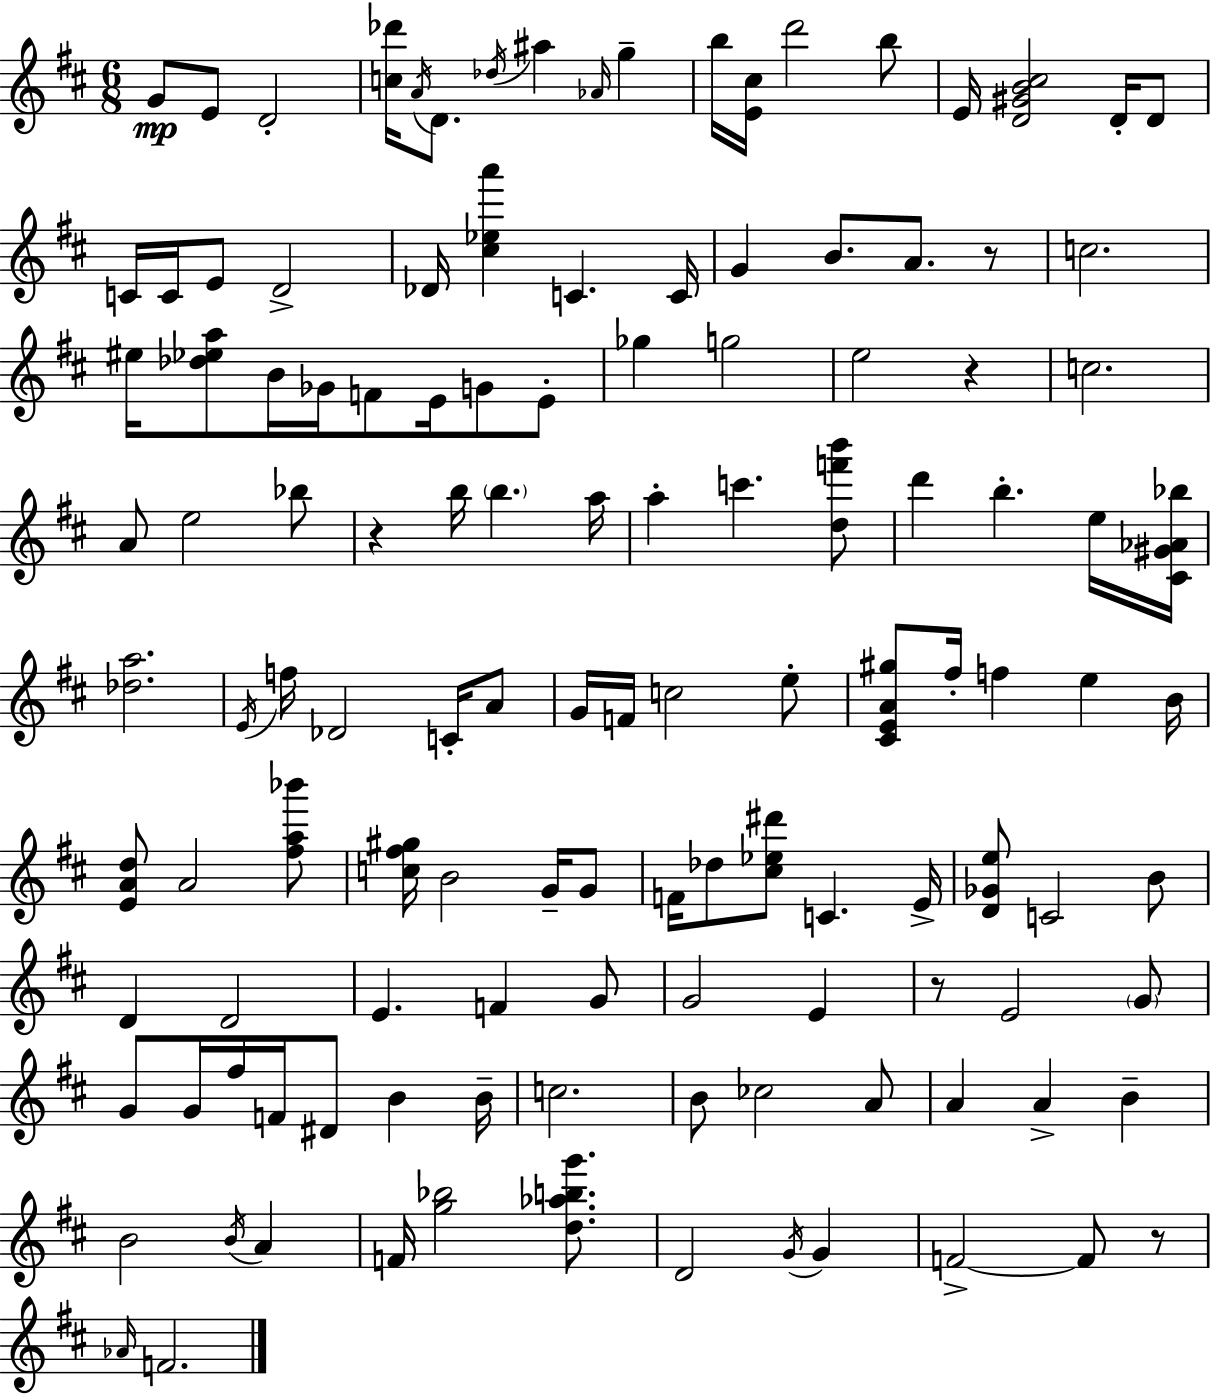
G4/e E4/e D4/h [C5,Db6]/s {A4/s} D4/e. {Db5/s} A#5/q {Ab4/s} G5/q B5/s [E4,C#5]/s D6/h B5/e E4/s [D4,G#4,B4,C#5]/h D4/s D4/e C4/s C4/s E4/e D4/h Db4/s [C#5,Eb5,A6]/q C4/q. C4/s G4/q B4/e. A4/e. R/e C5/h. E#5/s [Db5,Eb5,A5]/e B4/s Gb4/s F4/e E4/s G4/e E4/e Gb5/q G5/h E5/h R/q C5/h. A4/e E5/h Bb5/e R/q B5/s B5/q. A5/s A5/q C6/q. [D5,F6,B6]/e D6/q B5/q. E5/s [C#4,G#4,Ab4,Bb5]/s [Db5,A5]/h. {E4/s} F5/s Db4/h C4/s A4/e G4/s F4/s C5/h E5/e [C#4,E4,A4,G#5]/e F#5/s F5/q E5/q B4/s [E4,A4,D5]/e A4/h [F#5,A5,Bb6]/e [C5,F#5,G#5]/s B4/h G4/s G4/e F4/s Db5/e [C#5,Eb5,D#6]/e C4/q. E4/s [D4,Gb4,E5]/e C4/h B4/e D4/q D4/h E4/q. F4/q G4/e G4/h E4/q R/e E4/h G4/e G4/e G4/s F#5/s F4/s D#4/e B4/q B4/s C5/h. B4/e Cb5/h A4/e A4/q A4/q B4/q B4/h {B4/s} A4/q F4/s [G5,Bb5]/h [D5,Ab5,B5,G6]/e. D4/h {G4/s} G4/q F4/h F4/e R/e {Ab4/s} F4/h.